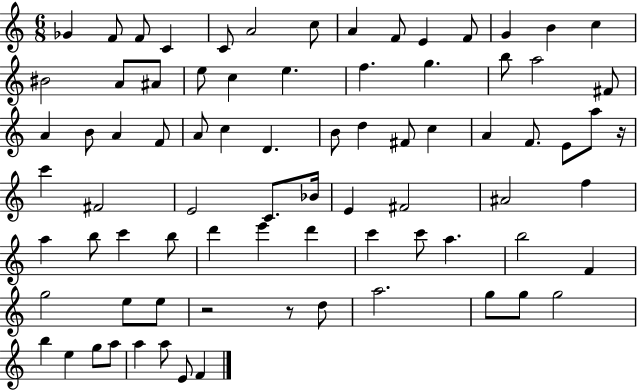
Gb4/q F4/e F4/e C4/q C4/e A4/h C5/e A4/q F4/e E4/q F4/e G4/q B4/q C5/q B#4/h A4/e A#4/e E5/e C5/q E5/q. F5/q. G5/q. B5/e A5/h F#4/e A4/q B4/e A4/q F4/e A4/e C5/q D4/q. B4/e D5/q F#4/e C5/q A4/q F4/e. E4/e A5/e R/s C6/q F#4/h E4/h C4/e. Bb4/s E4/q F#4/h A#4/h F5/q A5/q B5/e C6/q B5/e D6/q E6/q D6/q C6/q C6/e A5/q. B5/h F4/q G5/h E5/e E5/e R/h R/e D5/e A5/h. G5/e G5/e G5/h B5/q E5/q G5/e A5/e A5/q A5/e E4/e F4/q